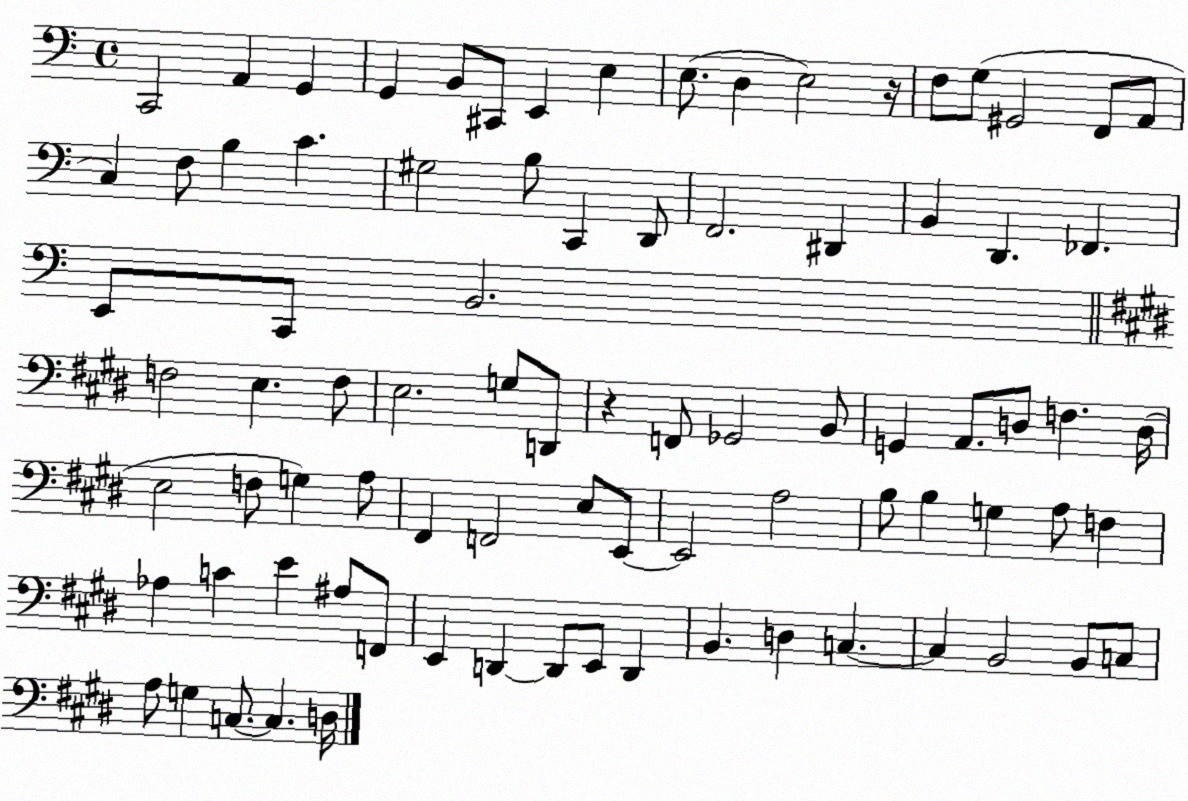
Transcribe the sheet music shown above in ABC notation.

X:1
T:
M:C
L:1/8
K:C clef=bass
C,,4 A,,2 G,,2 | G,,2 B,, ^C,, E,,2 E,2 | (E,3/2 D,2 E,4) z/2 | F, (G, ^G,,4 F,, A,, |
C,2) F, B,2 C3 | ^G,4 B, C,,2 D,, | F,,6 ^D,,2 | B,,2 D,,3 _F,,3 |
E,, C,, B,,6 ||
K:E clef=bass
=F,4 E,3 =F, | E,6 =G, =D,, | z2 =F,, _G,,4 B,, | =G,,2 A,,3/2 =D, =F,3 (=D,/2 |
E,4 =F, =G,2) A, | F,,2 =F,,4 E, E,,- | E,,4 A,4 | B, B,2 =G,2 A, =F,2 |
_A,2 =C2 E2 ^A, =F,, | E,,2 =D,,2- =D,, E,, =D,,2 | B,,3 =D,2 =C,3- | =C,2 B,,4 B,, =C, |
A, =G,2 =C,3/2- =C,3 =D,/2 |]